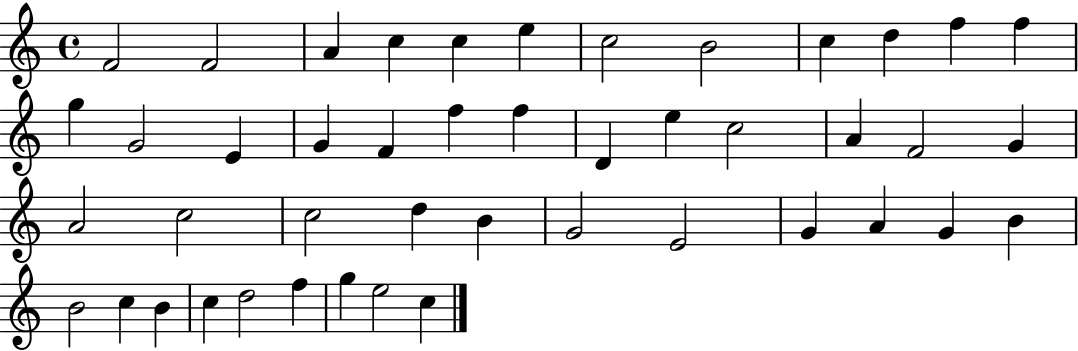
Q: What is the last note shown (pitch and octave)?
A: C5